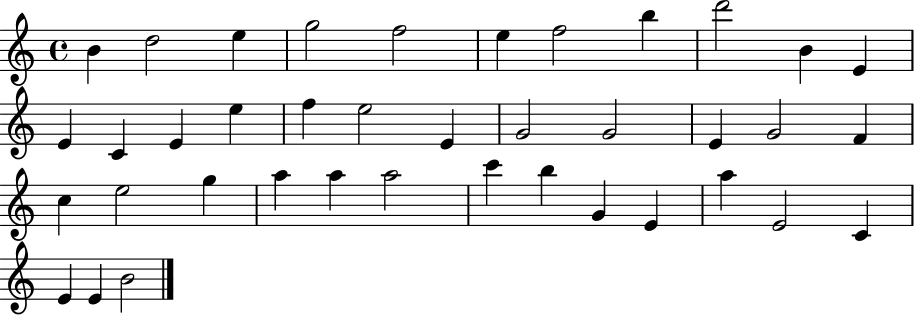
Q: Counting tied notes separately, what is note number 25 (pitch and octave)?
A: E5